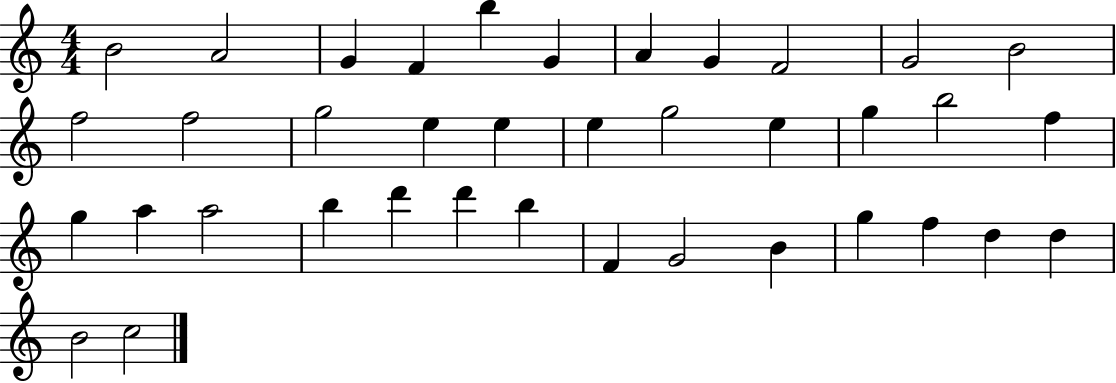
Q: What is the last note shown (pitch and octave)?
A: C5